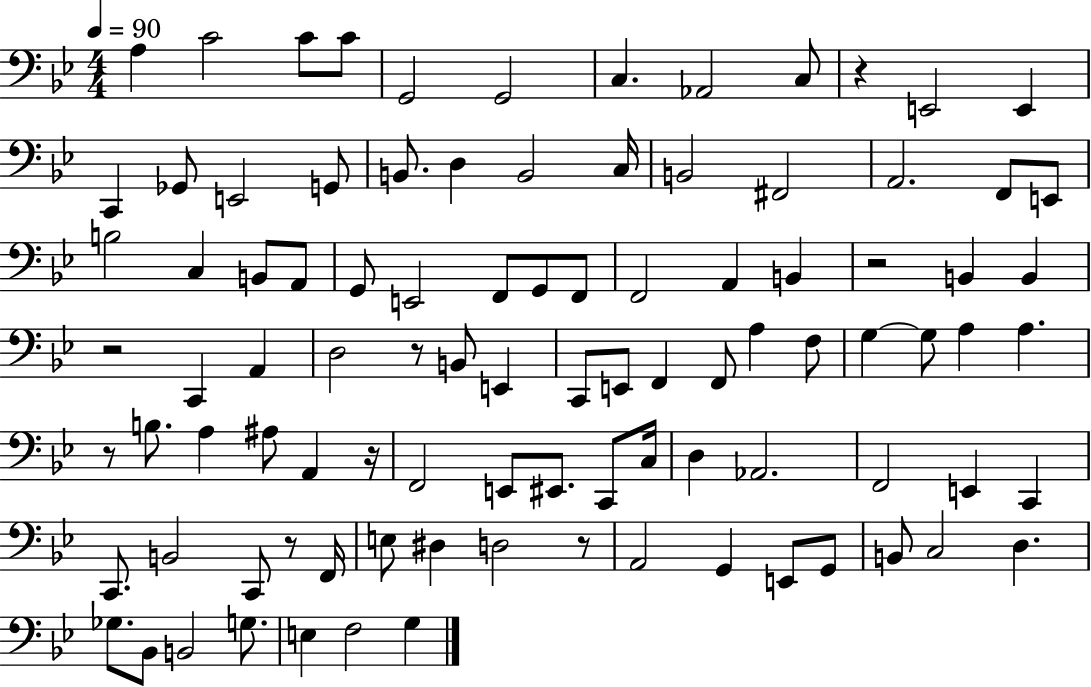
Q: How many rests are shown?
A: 8